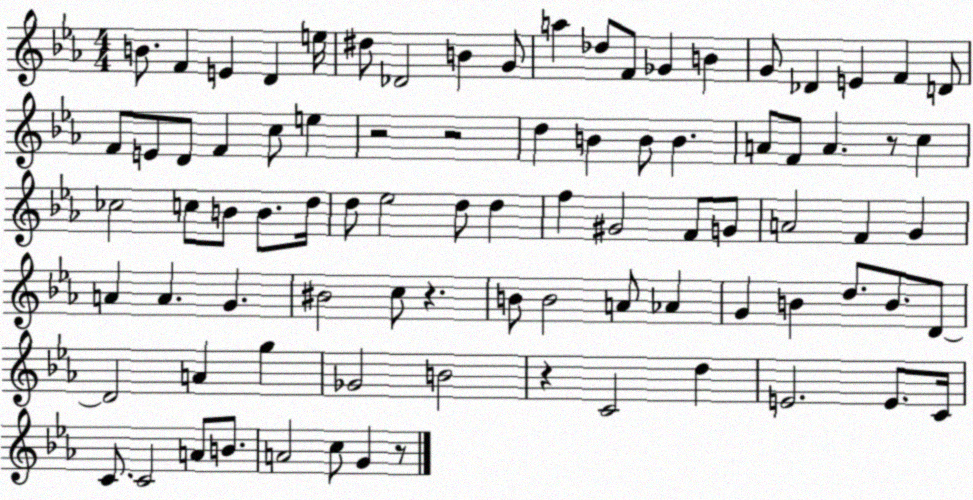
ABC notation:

X:1
T:
M:4/4
L:1/8
K:Eb
=B3/2 F2 =E2 D2 =e/2 | ^d _D4 =B2 G | =a2 _d F _G2 =B2 | G _D2 =E2 F2 =D |
F =E D F2 c =e2 | z4 z4 | d2 =B2 =B =B3 | =A F =A3 z c2 |
_c4 =c =B =B3/2 d/2 | d e4 d d2 | f2 ^G4 F =G | =A4 F2 G2 |
=A2 =A3 G3 | ^B4 c z3 | =B =B4 =A _A2 | G2 =B2 d3/2 =B3/2 D- |
D4 =A2 g2 | _G4 =B4 | z2 C4 d2 | =E6 =E3/2 C/2 |
C3/2 C4 =A =B3/2 | =A4 c G2 z |]